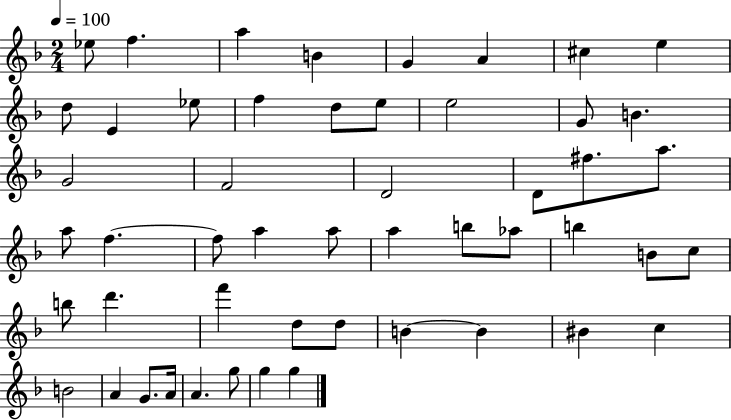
X:1
T:
M:2/4
L:1/8
Q:1/4=100
K:F
_e f3 | a2 =B2 | G2 A2 | ^c2 e2 |
d E2 _e | f2 d e | e4 | G =B3 |
G4 | F4 | D4 | D ^f3/2 a3/2 |
a f3- | f a2 a | a2 =b _a | =b2 =B c |
=b d'3 | f'2 d d | =B2- =B2 | ^B2 c2 |
=B4 | A2 G3/2 A/2 | A3 g | g2 g2 |]